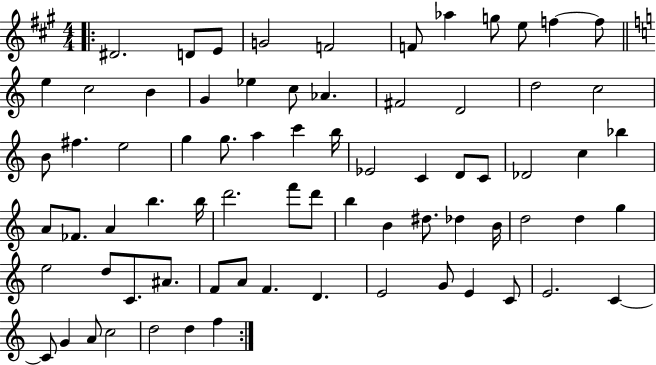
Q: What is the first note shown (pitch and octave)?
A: D#4